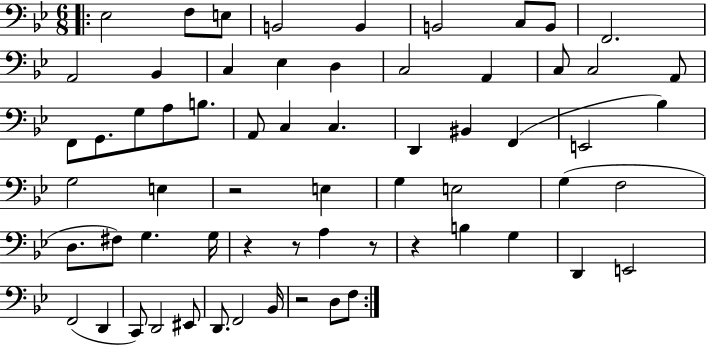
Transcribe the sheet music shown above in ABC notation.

X:1
T:
M:6/8
L:1/8
K:Bb clef=bass
|: E,4 F, =E, | =B,,4 =B,,2 | =B,,4 C, =B,, | F,,6 |
A,,4 B,,2 | C,2 E,2 D,2 | C,4 A,,2 | C, C,4 A,, |
F,, G,,3/2 G, A, =B,3/2 | A,, C,2 C,3 | D,,2 ^B,,2 (F,,2 | =E,,4 B,2) |
G,4 =E,2 | z4 =E,2 | G,2 =E,4 | (G,2 F,4 |
D,3/2 ^F,) G,3 G,/2 | z2 z A,2 z | z2 =B,2 G,2 | D,,2 =E,,4 |
(F,,4 D,,2 | C,,) D,,4 ^E,, | D,,3/2 F,,4 B,,/2 | z4 D, F, :|